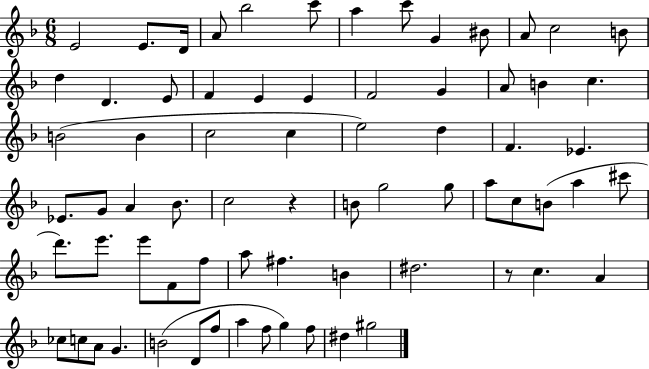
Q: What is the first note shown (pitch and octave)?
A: E4